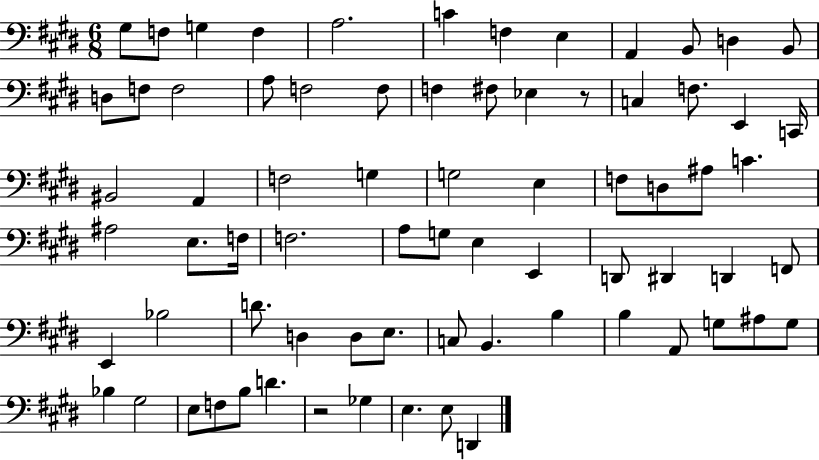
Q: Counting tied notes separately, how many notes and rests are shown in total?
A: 73